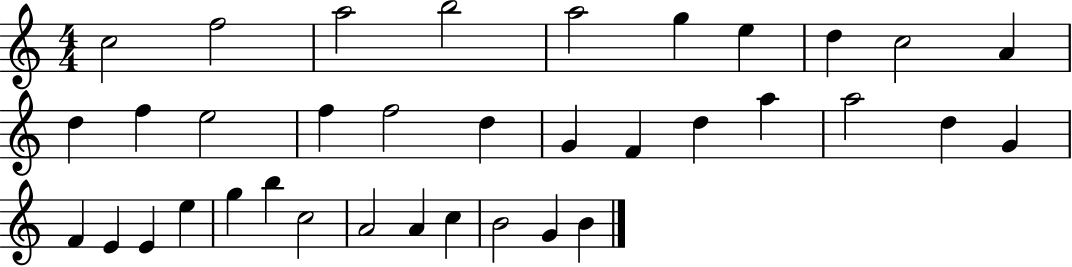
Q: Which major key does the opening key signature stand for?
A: C major